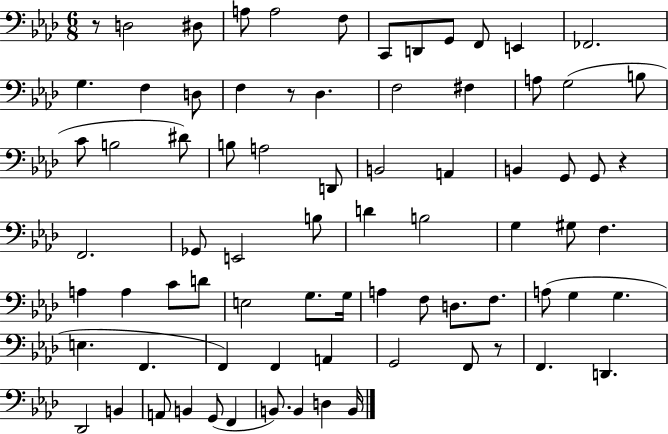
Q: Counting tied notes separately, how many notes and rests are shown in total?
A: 78